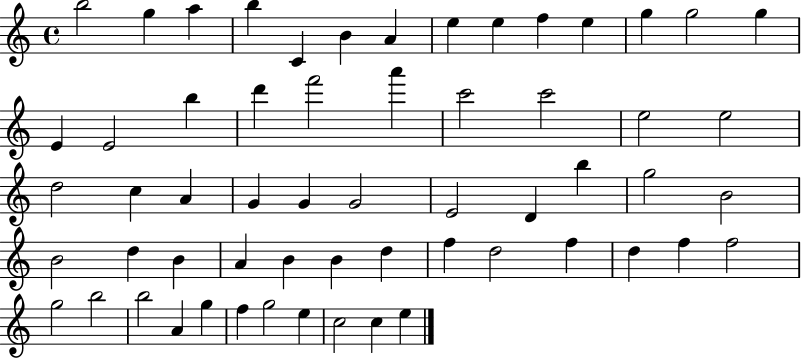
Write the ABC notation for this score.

X:1
T:
M:C
L:1/8
K:C
b4 g2 a2 | b2 C2 B2 A2 | e2 e2 f2 e2 | g2 g4 g2 |
E2 E4 b2 | d'2 f'4 a'2 | c'4 c'4 | e4 e4 |
d4 c2 A2 | G2 G2 G4 | E4 D2 b2 | g4 B4 |
B4 d2 B2 | A2 B2 B2 d2 | f2 d4 f2 | d2 f2 f4 |
g4 b4 | b4 A2 g2 | f2 g4 e2 | c4 c2 e2 |]